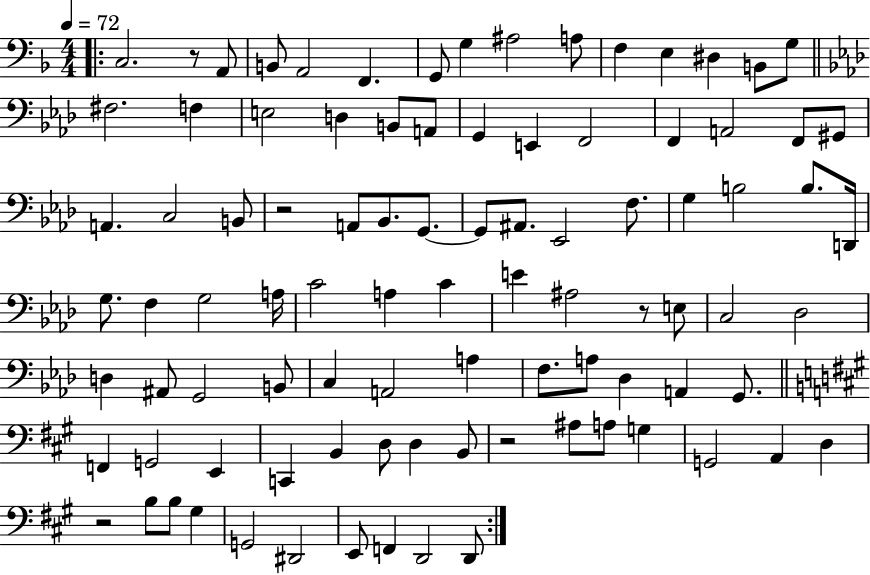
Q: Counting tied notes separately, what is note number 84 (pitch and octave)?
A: D#2